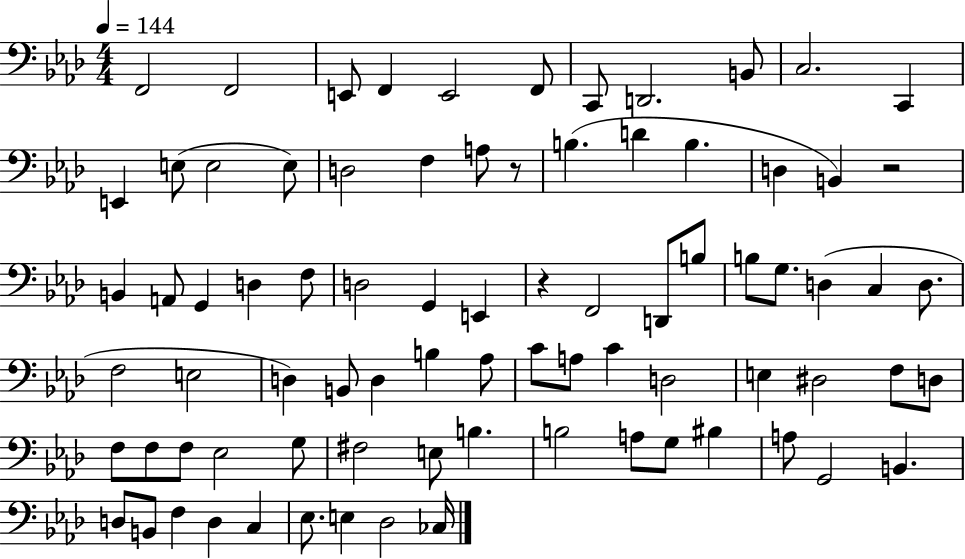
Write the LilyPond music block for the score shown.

{
  \clef bass
  \numericTimeSignature
  \time 4/4
  \key aes \major
  \tempo 4 = 144
  f,2 f,2 | e,8 f,4 e,2 f,8 | c,8 d,2. b,8 | c2. c,4 | \break e,4 e8( e2 e8) | d2 f4 a8 r8 | b4.( d'4 b4. | d4 b,4) r2 | \break b,4 a,8 g,4 d4 f8 | d2 g,4 e,4 | r4 f,2 d,8 b8 | b8 g8. d4( c4 d8. | \break f2 e2 | d4) b,8 d4 b4 aes8 | c'8 a8 c'4 d2 | e4 dis2 f8 d8 | \break f8 f8 f8 ees2 g8 | fis2 e8 b4. | b2 a8 g8 bis4 | a8 g,2 b,4. | \break d8 b,8 f4 d4 c4 | ees8. e4 des2 ces16 | \bar "|."
}